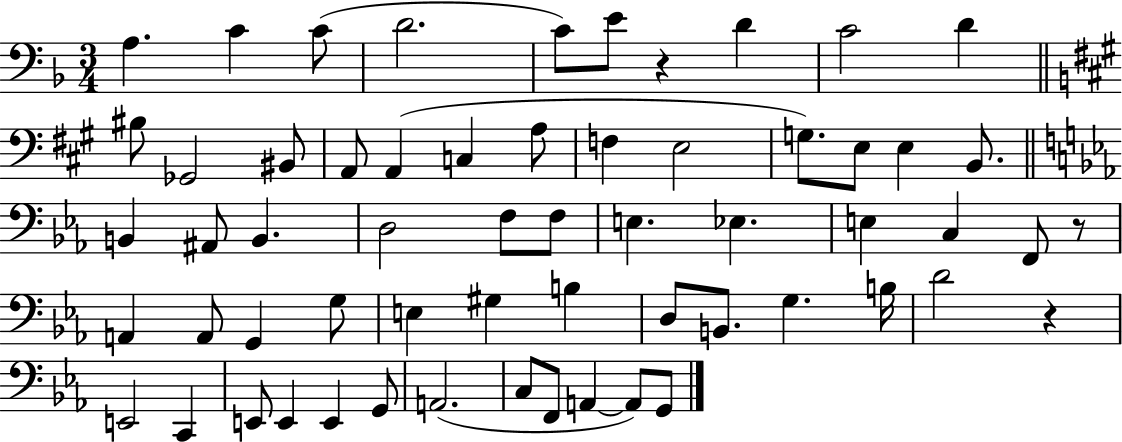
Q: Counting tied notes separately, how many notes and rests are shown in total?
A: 60